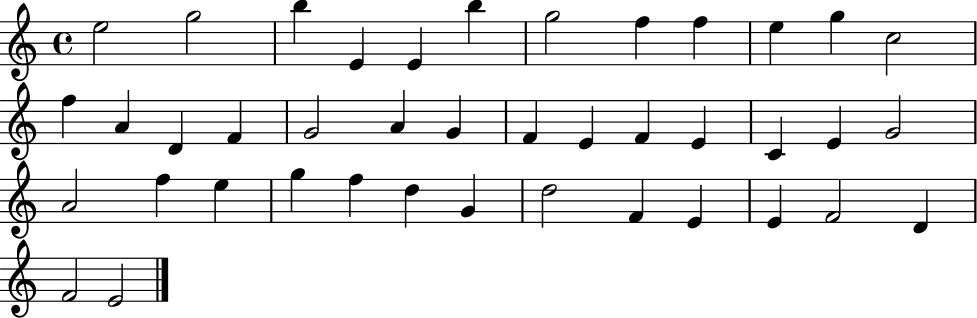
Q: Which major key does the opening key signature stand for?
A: C major